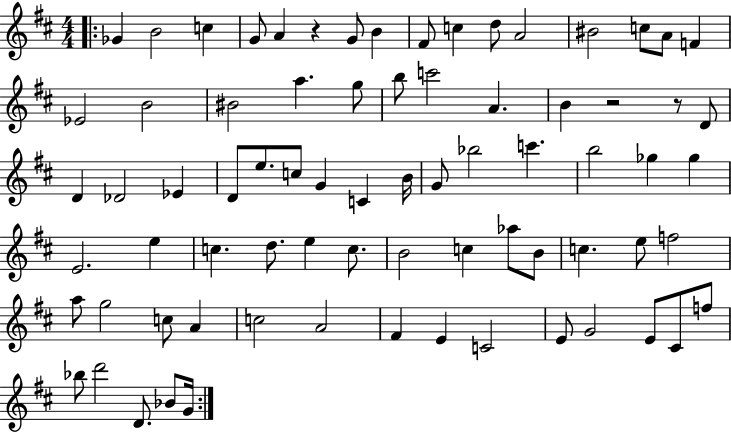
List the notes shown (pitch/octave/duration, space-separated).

Gb4/q B4/h C5/q G4/e A4/q R/q G4/e B4/q F#4/e C5/q D5/e A4/h B#4/h C5/e A4/e F4/q Eb4/h B4/h B#4/h A5/q. G5/e B5/e C6/h A4/q. B4/q R/h R/e D4/e D4/q Db4/h Eb4/q D4/e E5/e. C5/e G4/q C4/q B4/s G4/e Bb5/h C6/q. B5/h Gb5/q Gb5/q E4/h. E5/q C5/q. D5/e. E5/q C5/e. B4/h C5/q Ab5/e B4/e C5/q. E5/e F5/h A5/e G5/h C5/e A4/q C5/h A4/h F#4/q E4/q C4/h E4/e G4/h E4/e C#4/e F5/e Bb5/e D6/h D4/e. Bb4/e G4/s